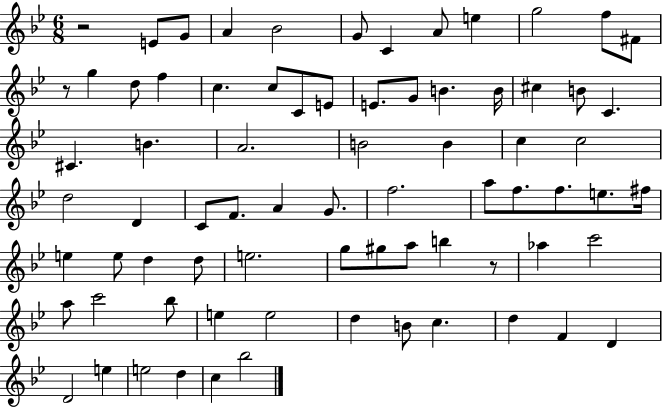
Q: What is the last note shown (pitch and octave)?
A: Bb5